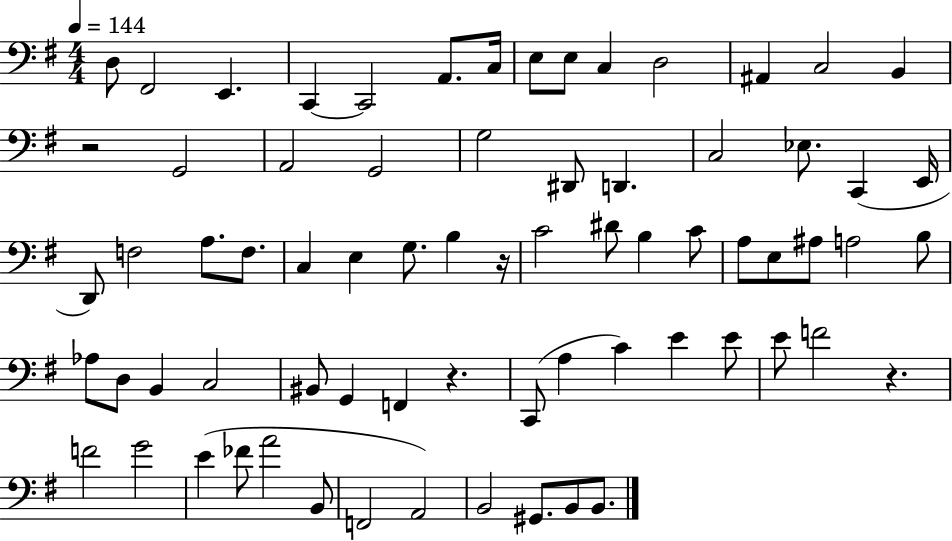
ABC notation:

X:1
T:
M:4/4
L:1/8
Q:1/4=144
K:G clef=bass
D, F,,4 E,,3 | C,,2- C,,4 A,,3/2 C,/2 | E, E, C,2 D,4 | ^A,,2 C,4 B,,2 |
z4 G,,4 | A,,4 G,,4 | G,4 ^D,, =D,,3 | C,4 _E,3/2 (C,,2 =E,,/2 |
D,,) =F,4 A,3/2 =F,3/2 | C,2 E,2 G,3/2 B,2 z/2 | C4 ^D B,2 C | A, E, ^A, =A,4 B, |
_A, D, B,,2 C,4 | ^B,, G,,2 =F,,2 z3 | (C,, A,2 C2) E2 E | E =F4 z3 |
=F4 G4 | (E2 _F A4 B,, | =F,,4 A,,4) | B,,4 ^G,,3/2 B,, B,,3/2 |]